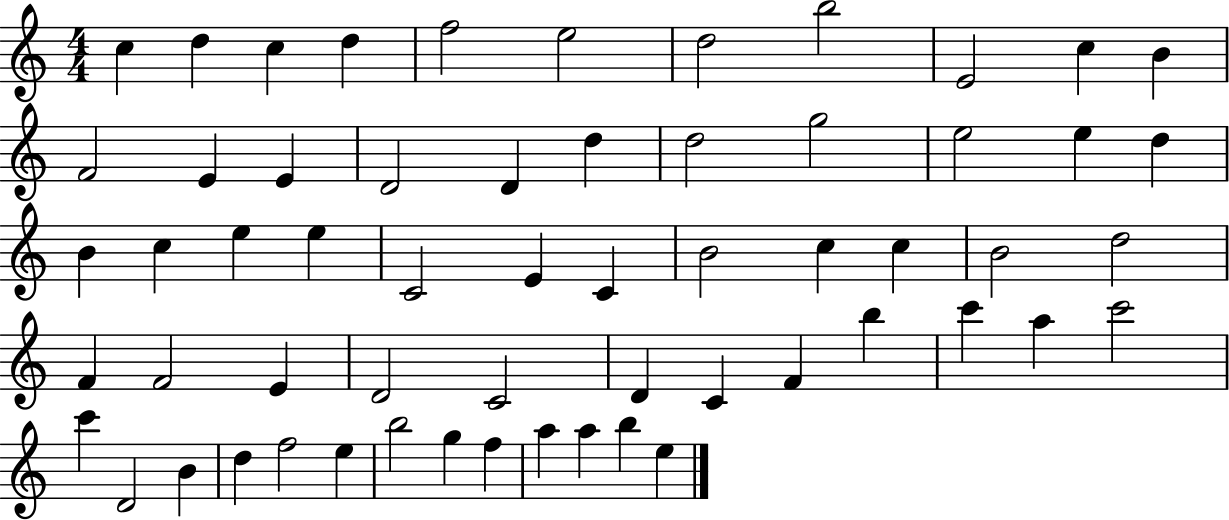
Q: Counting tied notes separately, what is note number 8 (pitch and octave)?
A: B5